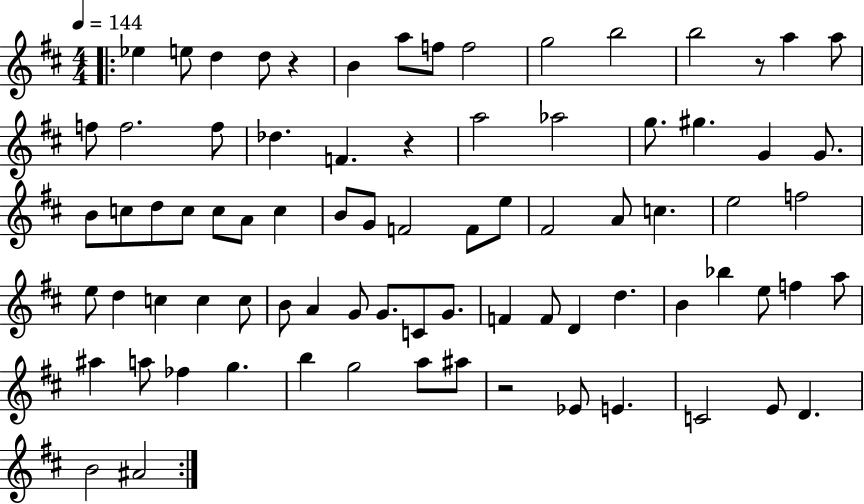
{
  \clef treble
  \numericTimeSignature
  \time 4/4
  \key d \major
  \tempo 4 = 144
  \repeat volta 2 { \bar ".|:" ees''4 e''8 d''4 d''8 r4 | b'4 a''8 f''8 f''2 | g''2 b''2 | b''2 r8 a''4 a''8 | \break f''8 f''2. f''8 | des''4. f'4. r4 | a''2 aes''2 | g''8. gis''4. g'4 g'8. | \break b'8 c''8 d''8 c''8 c''8 a'8 c''4 | b'8 g'8 f'2 f'8 e''8 | fis'2 a'8 c''4. | e''2 f''2 | \break e''8 d''4 c''4 c''4 c''8 | b'8 a'4 g'8 g'8. c'8 g'8. | f'4 f'8 d'4 d''4. | b'4 bes''4 e''8 f''4 a''8 | \break ais''4 a''8 fes''4 g''4. | b''4 g''2 a''8 ais''8 | r2 ees'8 e'4. | c'2 e'8 d'4. | \break b'2 ais'2 | }
}